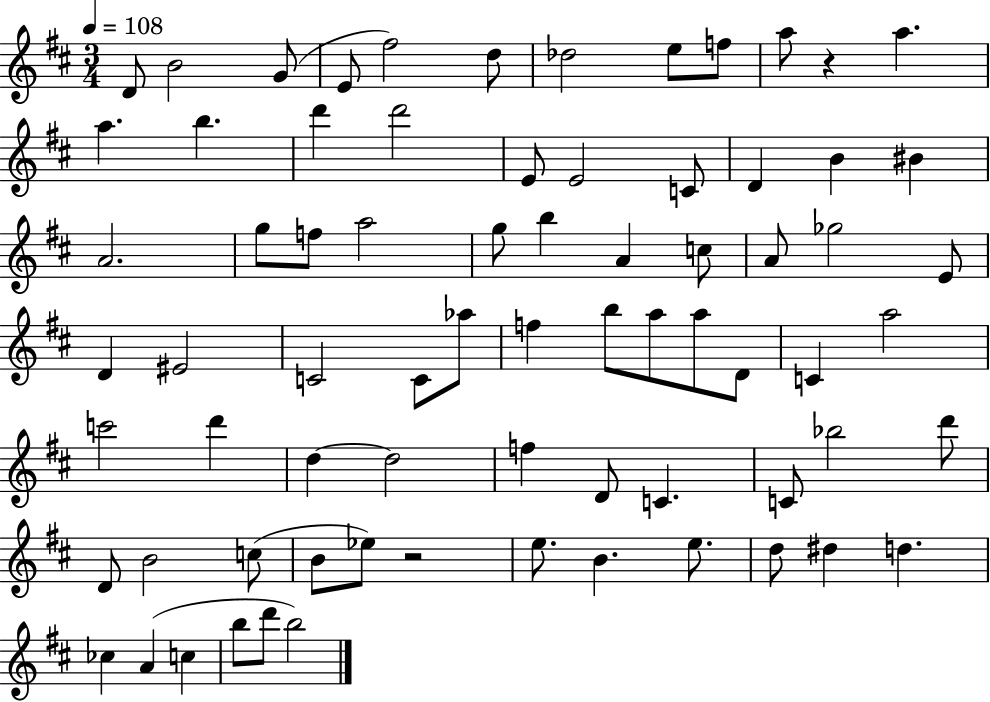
D4/e B4/h G4/e E4/e F#5/h D5/e Db5/h E5/e F5/e A5/e R/q A5/q. A5/q. B5/q. D6/q D6/h E4/e E4/h C4/e D4/q B4/q B#4/q A4/h. G5/e F5/e A5/h G5/e B5/q A4/q C5/e A4/e Gb5/h E4/e D4/q E#4/h C4/h C4/e Ab5/e F5/q B5/e A5/e A5/e D4/e C4/q A5/h C6/h D6/q D5/q D5/h F5/q D4/e C4/q. C4/e Bb5/h D6/e D4/e B4/h C5/e B4/e Eb5/e R/h E5/e. B4/q. E5/e. D5/e D#5/q D5/q. Cb5/q A4/q C5/q B5/e D6/e B5/h